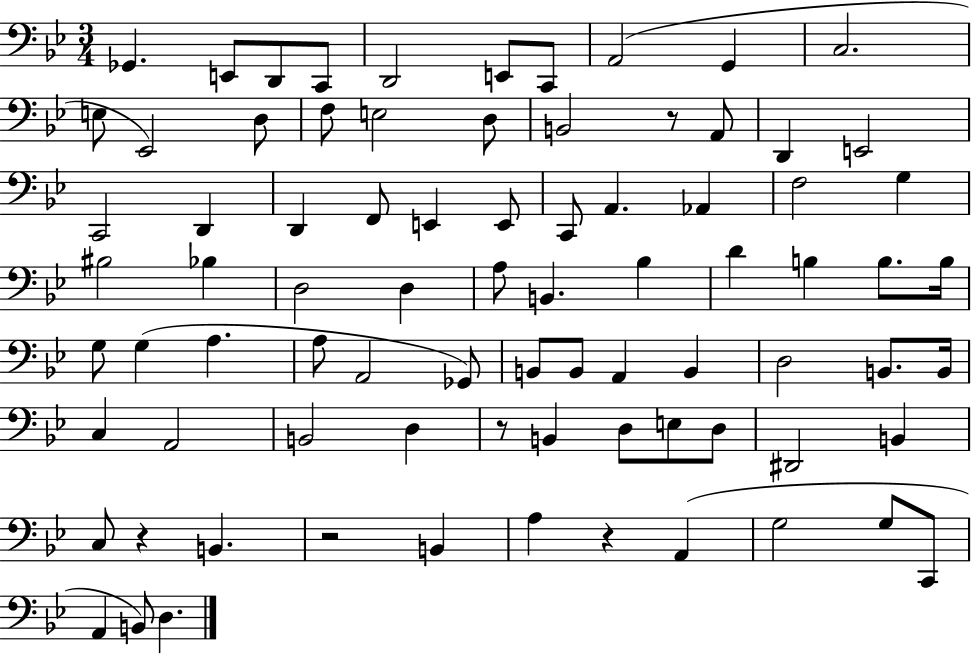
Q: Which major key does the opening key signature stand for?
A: Bb major